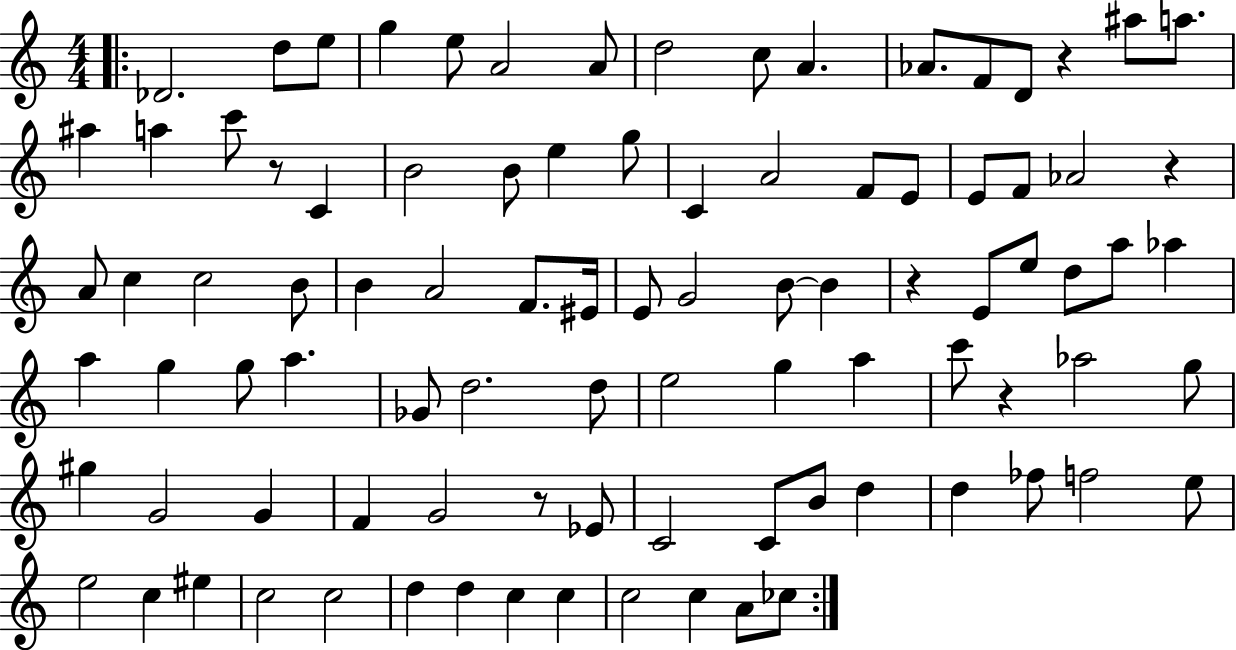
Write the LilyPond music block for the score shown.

{
  \clef treble
  \numericTimeSignature
  \time 4/4
  \key c \major
  \repeat volta 2 { \bar ".|:" des'2. d''8 e''8 | g''4 e''8 a'2 a'8 | d''2 c''8 a'4. | aes'8. f'8 d'8 r4 ais''8 a''8. | \break ais''4 a''4 c'''8 r8 c'4 | b'2 b'8 e''4 g''8 | c'4 a'2 f'8 e'8 | e'8 f'8 aes'2 r4 | \break a'8 c''4 c''2 b'8 | b'4 a'2 f'8. eis'16 | e'8 g'2 b'8~ b'4 | r4 e'8 e''8 d''8 a''8 aes''4 | \break a''4 g''4 g''8 a''4. | ges'8 d''2. d''8 | e''2 g''4 a''4 | c'''8 r4 aes''2 g''8 | \break gis''4 g'2 g'4 | f'4 g'2 r8 ees'8 | c'2 c'8 b'8 d''4 | d''4 fes''8 f''2 e''8 | \break e''2 c''4 eis''4 | c''2 c''2 | d''4 d''4 c''4 c''4 | c''2 c''4 a'8 ces''8 | \break }
}